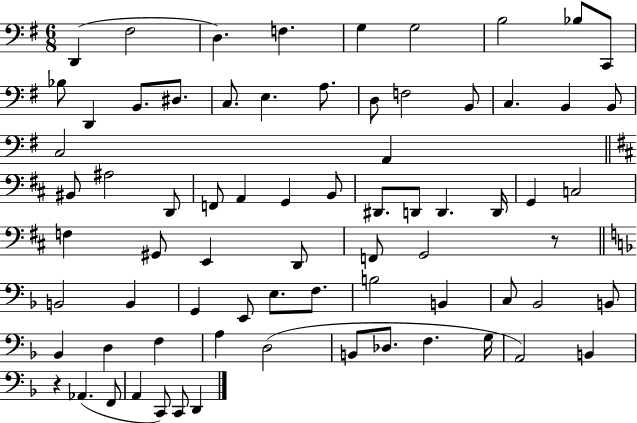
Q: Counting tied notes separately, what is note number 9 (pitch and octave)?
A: C2